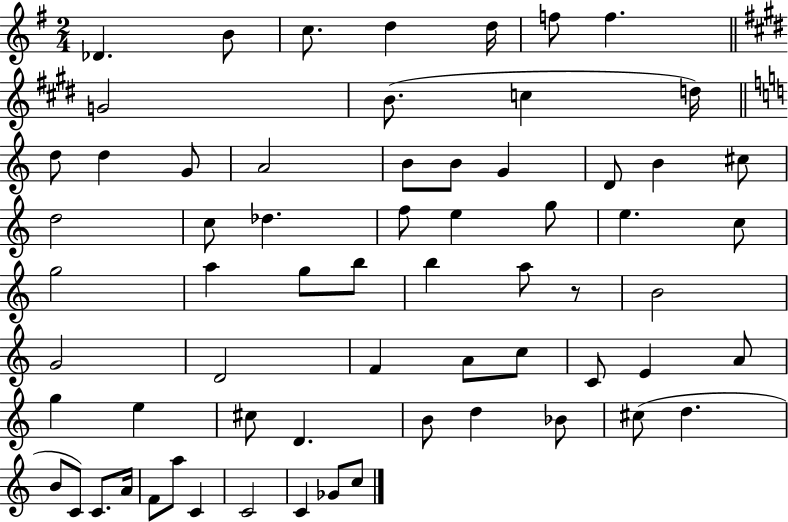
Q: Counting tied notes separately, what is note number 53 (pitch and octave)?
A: D5